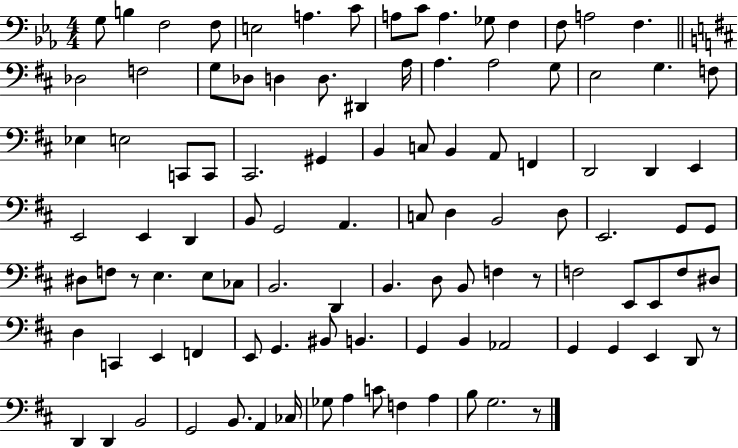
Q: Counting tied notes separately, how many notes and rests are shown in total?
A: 105